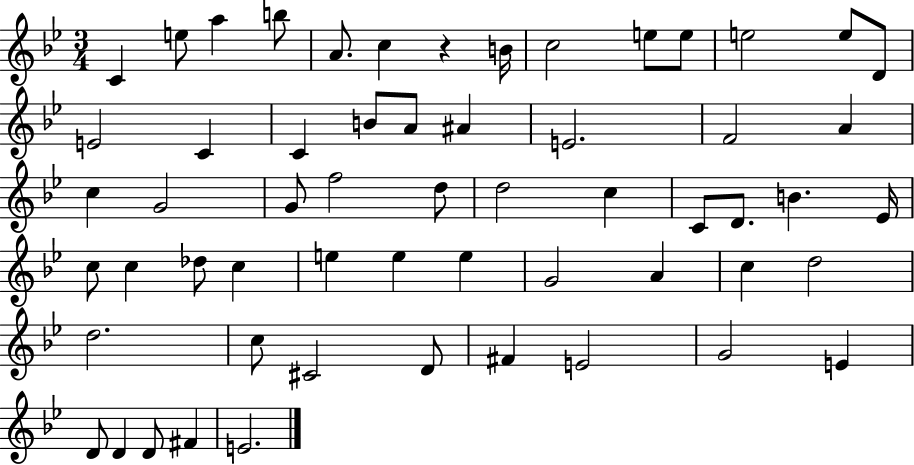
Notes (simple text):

C4/q E5/e A5/q B5/e A4/e. C5/q R/q B4/s C5/h E5/e E5/e E5/h E5/e D4/e E4/h C4/q C4/q B4/e A4/e A#4/q E4/h. F4/h A4/q C5/q G4/h G4/e F5/h D5/e D5/h C5/q C4/e D4/e. B4/q. Eb4/s C5/e C5/q Db5/e C5/q E5/q E5/q E5/q G4/h A4/q C5/q D5/h D5/h. C5/e C#4/h D4/e F#4/q E4/h G4/h E4/q D4/e D4/q D4/e F#4/q E4/h.